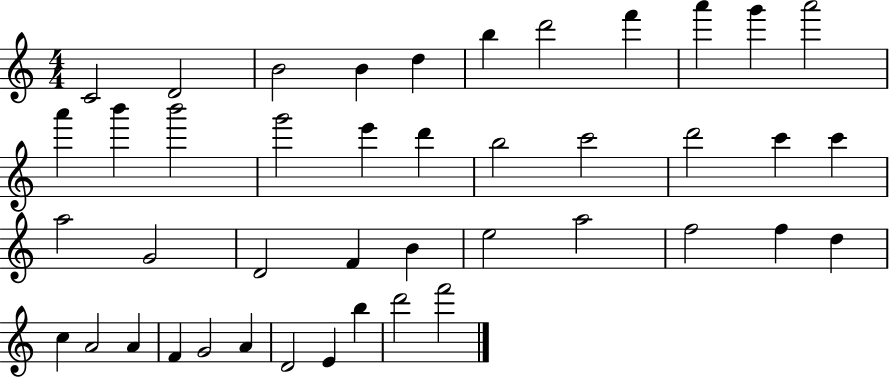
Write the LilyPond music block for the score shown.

{
  \clef treble
  \numericTimeSignature
  \time 4/4
  \key c \major
  c'2 d'2 | b'2 b'4 d''4 | b''4 d'''2 f'''4 | a'''4 g'''4 a'''2 | \break a'''4 b'''4 b'''2 | g'''2 e'''4 d'''4 | b''2 c'''2 | d'''2 c'''4 c'''4 | \break a''2 g'2 | d'2 f'4 b'4 | e''2 a''2 | f''2 f''4 d''4 | \break c''4 a'2 a'4 | f'4 g'2 a'4 | d'2 e'4 b''4 | d'''2 f'''2 | \break \bar "|."
}